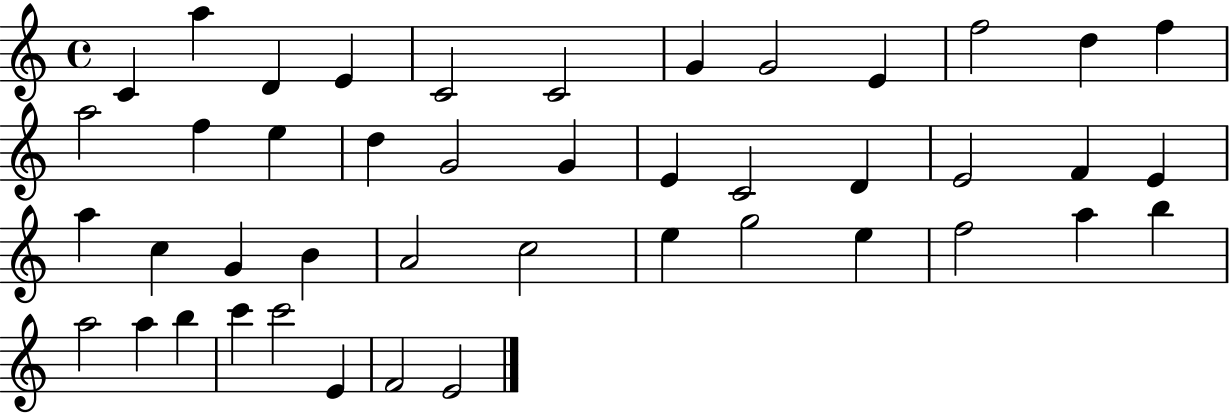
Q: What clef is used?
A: treble